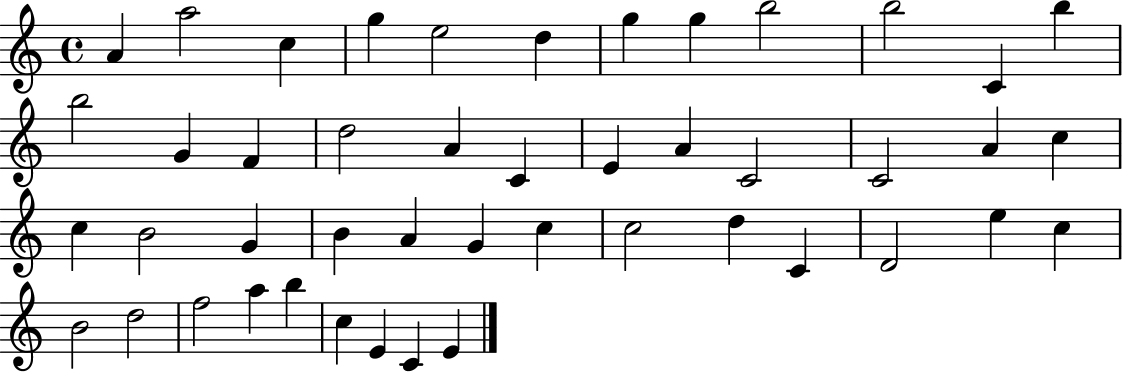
{
  \clef treble
  \time 4/4
  \defaultTimeSignature
  \key c \major
  a'4 a''2 c''4 | g''4 e''2 d''4 | g''4 g''4 b''2 | b''2 c'4 b''4 | \break b''2 g'4 f'4 | d''2 a'4 c'4 | e'4 a'4 c'2 | c'2 a'4 c''4 | \break c''4 b'2 g'4 | b'4 a'4 g'4 c''4 | c''2 d''4 c'4 | d'2 e''4 c''4 | \break b'2 d''2 | f''2 a''4 b''4 | c''4 e'4 c'4 e'4 | \bar "|."
}